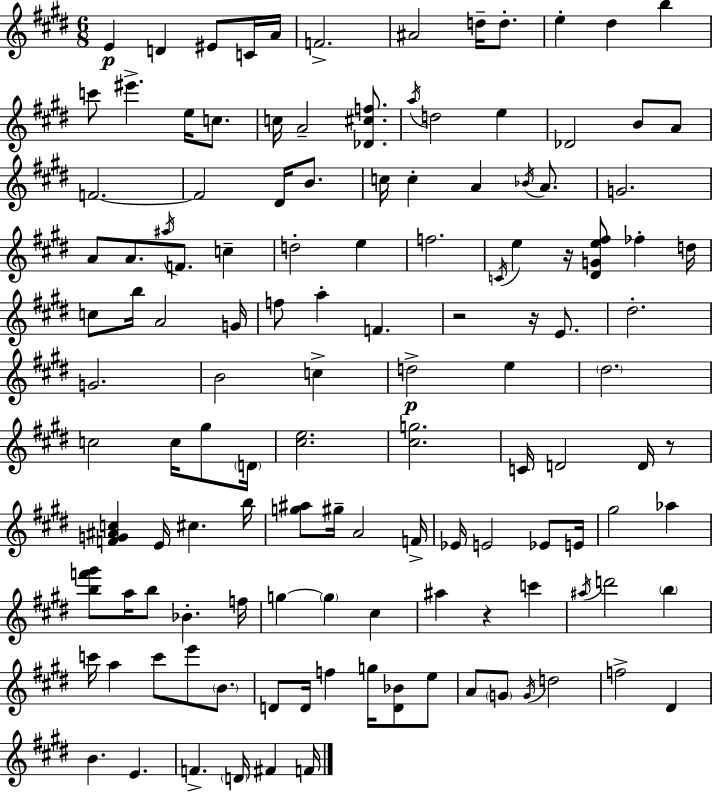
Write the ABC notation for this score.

X:1
T:
M:6/8
L:1/8
K:E
!p!E2 =D2 ^E =C/2 A/2 | !accent!=F6 | ^A4 !tenuto!=d/2 .=d3/2 | .e2 d2 b2 |
=c' !accent!^e'3 =e/2 =c3/2 | =c/2 !tenuto!A4 [_D^c=f]3/2 | {/a/2} =d4 e2 | _D4 B A |
=F6- | =F4 D/2 B3/2 | =c/2 .=c2 A2 {/_B/2} A3/2 | =G6 |
A A3/2 {/^a/2} =F3/2 !tenuto!=c2 | .=d4 e2 | =f6 | {/=C/2} e2 z/2 [D=Gef] ._f2 =d/2 |
=c b/2 A4 =G/2 | =f .a2 =F3 | z4 z/2 E3/2 | .d6 |
=G6 | B4 !accent!=c2 | !p!!accent!=d4 e2 | d6 |
=c4 =c/2 g =D/2 | [ce]6 | [c=g]6 | =C/2 =D4 =D/2 z |
[=F=G^A=c]2 E/2 ^c3 b/2 | [=g^a] !tenuto!^g/2 =A4 !accent!=F/2 | _E/2 =E4 _E =E/2 | g4 _a2 |
[b=f'g'] a/2 b ._B3 =f/2 | =g2- =g2 c2 | ^a2 z2 =c'2 | {/^a/2} =d'4 b2 |
=c'/2 a2 =c' e' B3/2 | =D =D/2 =f2 =g/2 [=D_B] e | A =G {/=G/2} =d4 | !accent!=f4 D2 |
B3 E3 | !accent!=F3 =D/2 ^F2 =F/2 |]